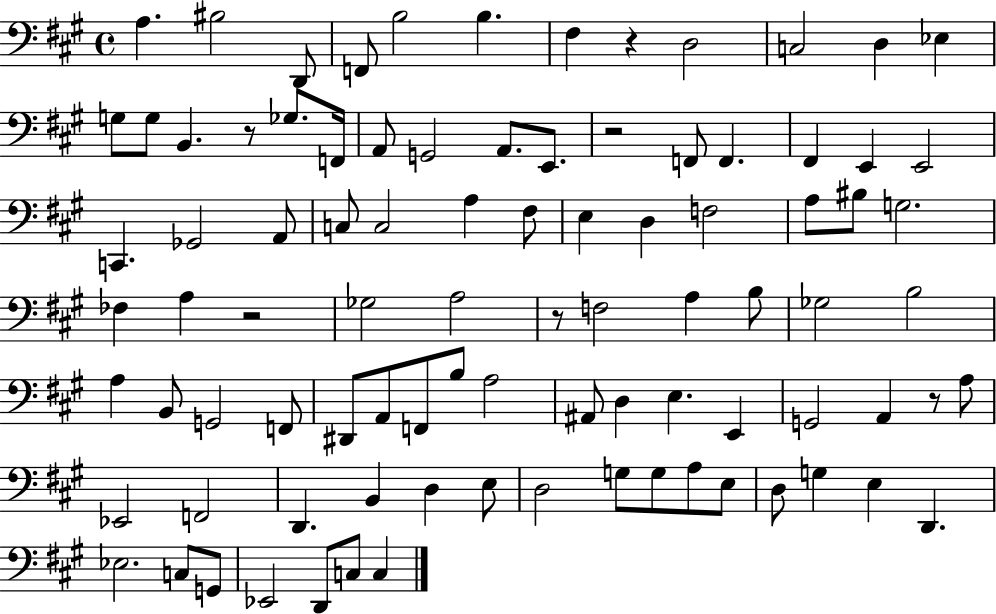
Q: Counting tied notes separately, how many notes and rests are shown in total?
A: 91